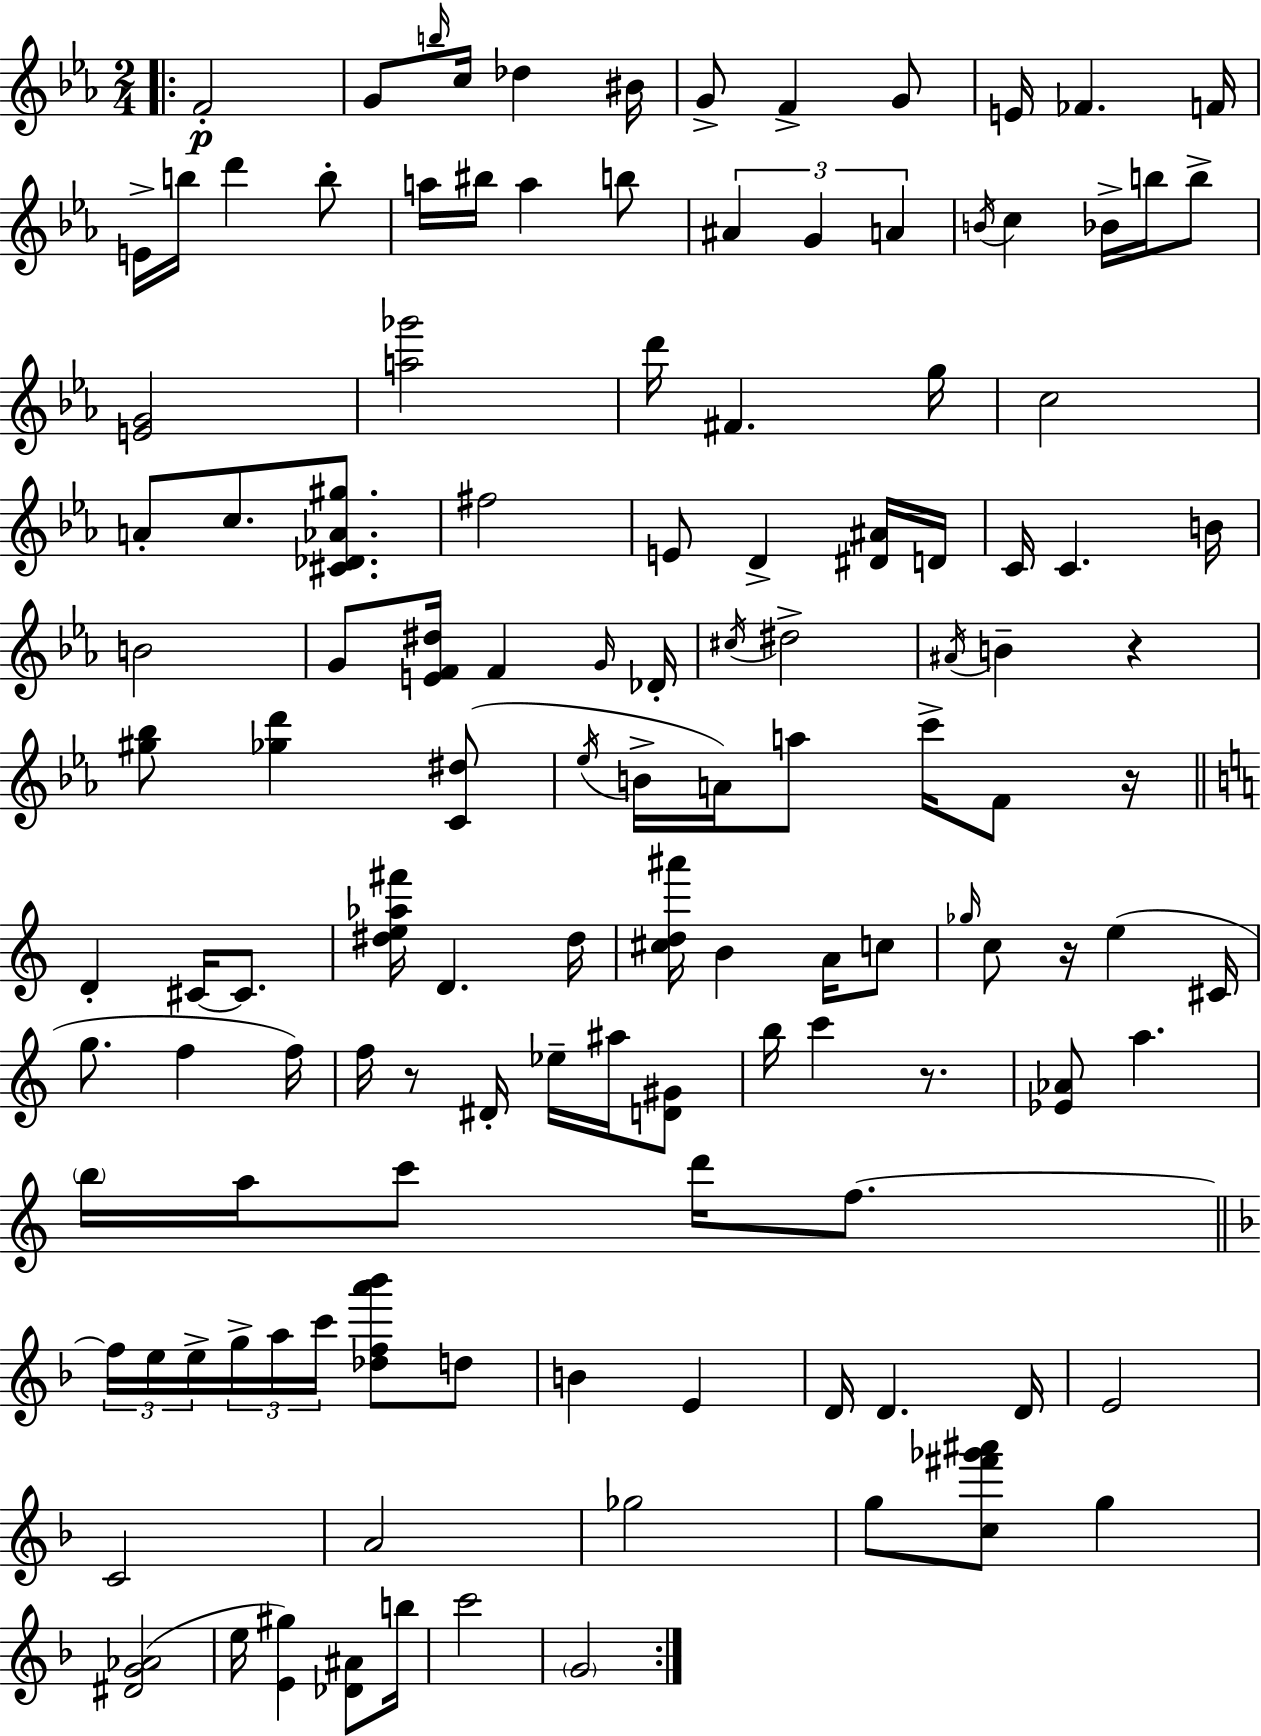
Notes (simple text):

F4/h G4/e {B5/s} C5/s Db5/q B#4/s G4/e F4/q G4/e E4/s Fb4/q. F4/s E4/s B5/s D6/q B5/e A5/s B#5/s A5/q B5/e 3(A#4/q G4/q A4/q) {B4/s} C5/q Bb4/s B5/s B5/e [E4,G4]/h [A5,Gb6]/h D6/s F#4/q. G5/s C5/h A4/e C5/e. [C#4,Db4,Ab4,G#5]/e. F#5/h E4/e D4/q [D#4,A#4]/s D4/s C4/s C4/q. B4/s B4/h G4/e [E4,F4,D#5]/s F4/q {G4/s} Db4/s {C#5/s} D#5/h {A#4/s} B4/q R/q [G#5,Bb5]/e [Gb5,D6]/q [C4,D#5]/e {Eb5/s} B4/s A4/s A5/e C6/s F4/e R/s D4/q C#4/s C#4/e. [D#5,E5,Ab5,F#6]/s D4/q. D#5/s [C#5,D5,A#6]/s B4/q A4/s C5/e {Gb5/s} C5/e R/s E5/q C#4/s G5/e. F5/q F5/s F5/s R/e D#4/s Eb5/s A#5/s [D4,G#4]/e B5/s C6/q R/e. [Eb4,Ab4]/e A5/q. B5/s A5/s C6/e D6/s F5/e. 3(F5/s E5/s E5/s) 3(G5/s A5/s C6/s) [Db5,F5,A6,Bb6]/e D5/e B4/q E4/q D4/s D4/q. D4/s E4/h C4/h A4/h Gb5/h G5/e [C5,F#6,Gb6,A#6]/e G5/q [D#4,G4,Ab4]/h E5/s [E4,G#5]/q [Db4,A#4]/e B5/s C6/h G4/h